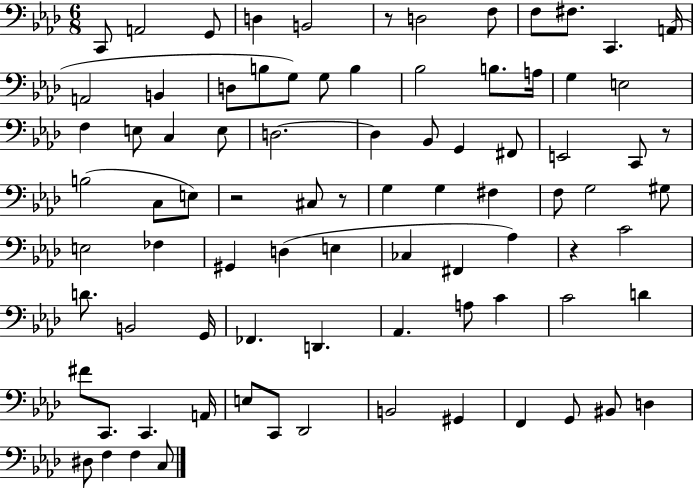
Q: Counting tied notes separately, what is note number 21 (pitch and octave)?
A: A3